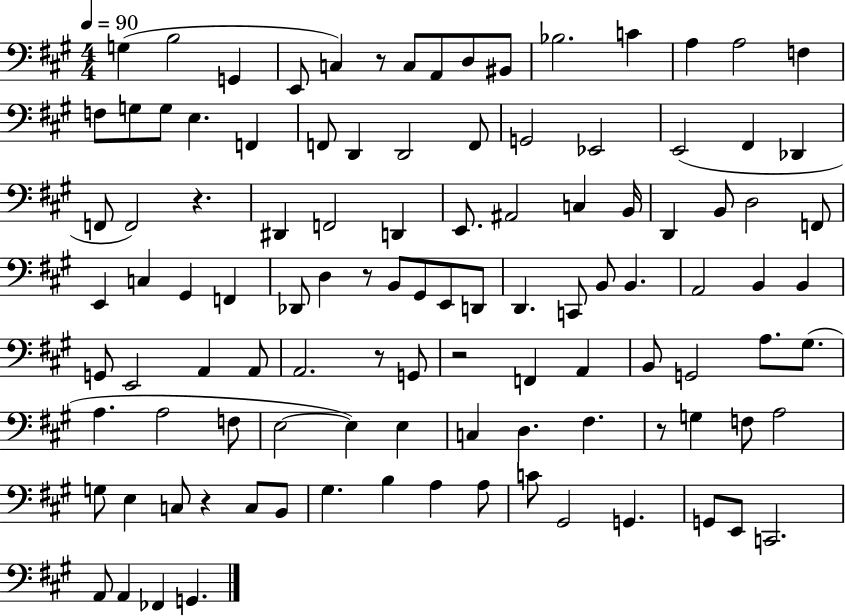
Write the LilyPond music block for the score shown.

{
  \clef bass
  \numericTimeSignature
  \time 4/4
  \key a \major
  \tempo 4 = 90
  g4( b2 g,4 | e,8 c4) r8 c8 a,8 d8 bis,8 | bes2. c'4 | a4 a2 f4 | \break f8 g8 g8 e4. f,4 | f,8 d,4 d,2 f,8 | g,2 ees,2 | e,2( fis,4 des,4 | \break f,8 f,2) r4. | dis,4 f,2 d,4 | e,8. ais,2 c4 b,16 | d,4 b,8 d2 f,8 | \break e,4 c4 gis,4 f,4 | des,8 d4 r8 b,8 gis,8 e,8 d,8 | d,4. c,8 b,8 b,4. | a,2 b,4 b,4 | \break g,8 e,2 a,4 a,8 | a,2. r8 g,8 | r2 f,4 a,4 | b,8 g,2 a8. gis8.( | \break a4. a2 f8 | e2~ e4) e4 | c4 d4. fis4. | r8 g4 f8 a2 | \break g8 e4 c8 r4 c8 b,8 | gis4. b4 a4 a8 | c'8 gis,2 g,4. | g,8 e,8 c,2. | \break a,8 a,4 fes,4 g,4. | \bar "|."
}